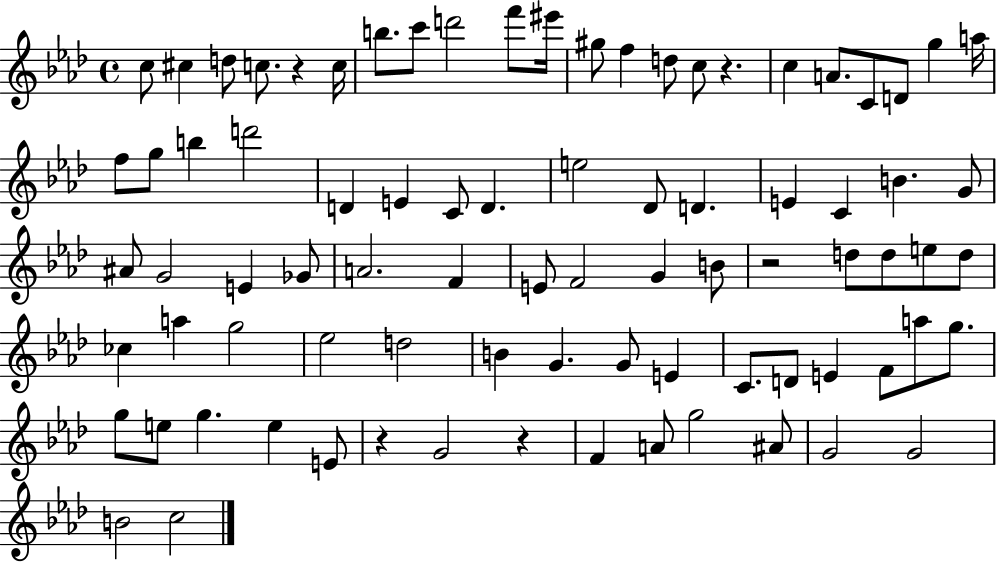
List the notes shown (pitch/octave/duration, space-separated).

C5/e C#5/q D5/e C5/e. R/q C5/s B5/e. C6/e D6/h F6/e E#6/s G#5/e F5/q D5/e C5/e R/q. C5/q A4/e. C4/e D4/e G5/q A5/s F5/e G5/e B5/q D6/h D4/q E4/q C4/e D4/q. E5/h Db4/e D4/q. E4/q C4/q B4/q. G4/e A#4/e G4/h E4/q Gb4/e A4/h. F4/q E4/e F4/h G4/q B4/e R/h D5/e D5/e E5/e D5/e Cb5/q A5/q G5/h Eb5/h D5/h B4/q G4/q. G4/e E4/q C4/e. D4/e E4/q F4/e A5/e G5/e. G5/e E5/e G5/q. E5/q E4/e R/q G4/h R/q F4/q A4/e G5/h A#4/e G4/h G4/h B4/h C5/h